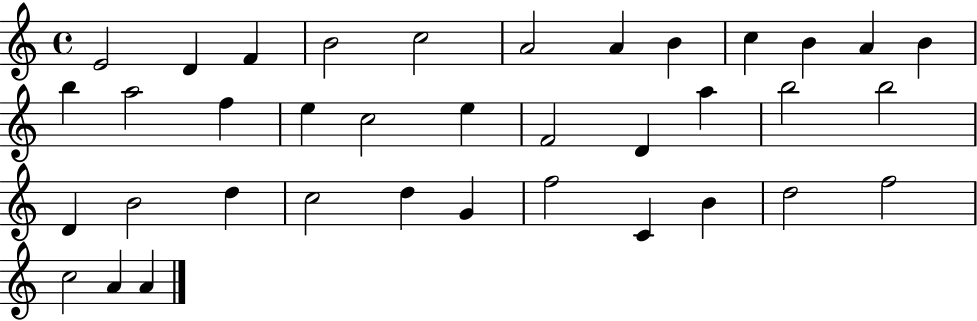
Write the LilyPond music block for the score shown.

{
  \clef treble
  \time 4/4
  \defaultTimeSignature
  \key c \major
  e'2 d'4 f'4 | b'2 c''2 | a'2 a'4 b'4 | c''4 b'4 a'4 b'4 | \break b''4 a''2 f''4 | e''4 c''2 e''4 | f'2 d'4 a''4 | b''2 b''2 | \break d'4 b'2 d''4 | c''2 d''4 g'4 | f''2 c'4 b'4 | d''2 f''2 | \break c''2 a'4 a'4 | \bar "|."
}